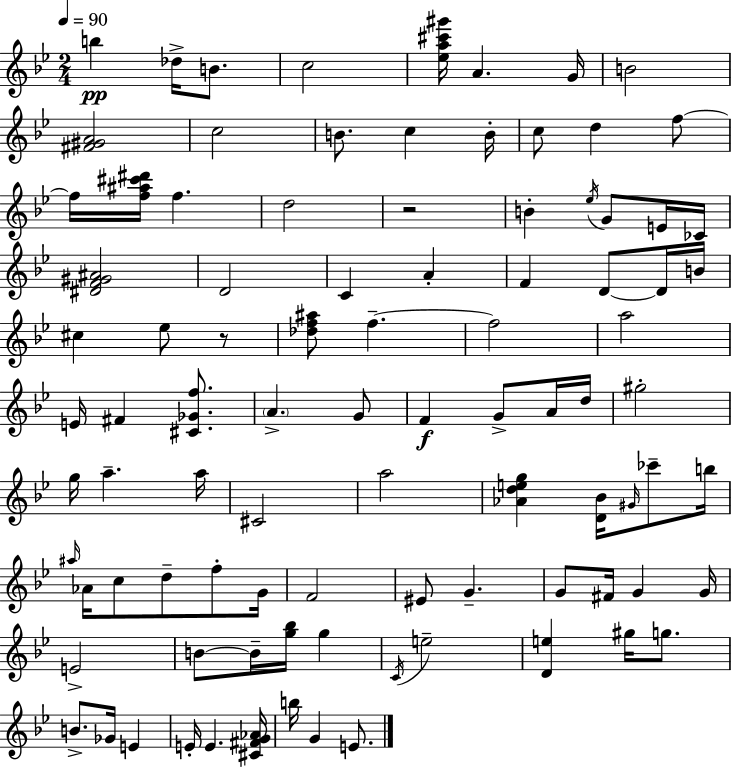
{
  \clef treble
  \numericTimeSignature
  \time 2/4
  \key bes \major
  \tempo 4 = 90
  b''4\pp des''16-> b'8. | c''2 | <ees'' a'' cis''' gis'''>16 a'4. g'16 | b'2 | \break <fis' gis' a'>2 | c''2 | b'8. c''4 b'16-. | c''8 d''4 f''8~ | \break f''16 <f'' ais'' cis''' dis'''>16 f''4. | d''2 | r2 | b'4-. \acciaccatura { ees''16 } g'8 e'16 ces'16 | \break <dis' f' gis' ais'>2 | d'2 | c'4 a'4-. | f'4 d'8~ d'16 b'16 | \break cis''4 ees''8 r8 | <des'' f'' ais''>8 f''4.--~ | f''2 | a''2 | \break e'16 fis'4 <cis' ges' f''>8. | \parenthesize a'4.-> g'8 | f'4\f g'8-> a'16 d''16 | gis''2-. | \break g''16 a''4.-- a''16 | cis'2 | a''2 | <aes' d'' e'' g''>4 <d' bes'>16 \grace { gis'16 } ces'''8-- b''16 | \break \grace { ais''16 } aes'16 c''8 d''8-- f''8-. g'16 | f'2 | eis'8 g'4.-- | g'8 fis'16 g'4 g'16 | \break e'2-> | b'8~ b'16-- <g'' bes''>16 g''4 | \acciaccatura { c'16 } e''2-- | <d' e''>4 gis''16 g''8. | \break b'8.-> ges'16 e'4 | e'16-. e'4. <cis' fis' g' aes'>16 | b''16 g'4 e'8. | \bar "|."
}